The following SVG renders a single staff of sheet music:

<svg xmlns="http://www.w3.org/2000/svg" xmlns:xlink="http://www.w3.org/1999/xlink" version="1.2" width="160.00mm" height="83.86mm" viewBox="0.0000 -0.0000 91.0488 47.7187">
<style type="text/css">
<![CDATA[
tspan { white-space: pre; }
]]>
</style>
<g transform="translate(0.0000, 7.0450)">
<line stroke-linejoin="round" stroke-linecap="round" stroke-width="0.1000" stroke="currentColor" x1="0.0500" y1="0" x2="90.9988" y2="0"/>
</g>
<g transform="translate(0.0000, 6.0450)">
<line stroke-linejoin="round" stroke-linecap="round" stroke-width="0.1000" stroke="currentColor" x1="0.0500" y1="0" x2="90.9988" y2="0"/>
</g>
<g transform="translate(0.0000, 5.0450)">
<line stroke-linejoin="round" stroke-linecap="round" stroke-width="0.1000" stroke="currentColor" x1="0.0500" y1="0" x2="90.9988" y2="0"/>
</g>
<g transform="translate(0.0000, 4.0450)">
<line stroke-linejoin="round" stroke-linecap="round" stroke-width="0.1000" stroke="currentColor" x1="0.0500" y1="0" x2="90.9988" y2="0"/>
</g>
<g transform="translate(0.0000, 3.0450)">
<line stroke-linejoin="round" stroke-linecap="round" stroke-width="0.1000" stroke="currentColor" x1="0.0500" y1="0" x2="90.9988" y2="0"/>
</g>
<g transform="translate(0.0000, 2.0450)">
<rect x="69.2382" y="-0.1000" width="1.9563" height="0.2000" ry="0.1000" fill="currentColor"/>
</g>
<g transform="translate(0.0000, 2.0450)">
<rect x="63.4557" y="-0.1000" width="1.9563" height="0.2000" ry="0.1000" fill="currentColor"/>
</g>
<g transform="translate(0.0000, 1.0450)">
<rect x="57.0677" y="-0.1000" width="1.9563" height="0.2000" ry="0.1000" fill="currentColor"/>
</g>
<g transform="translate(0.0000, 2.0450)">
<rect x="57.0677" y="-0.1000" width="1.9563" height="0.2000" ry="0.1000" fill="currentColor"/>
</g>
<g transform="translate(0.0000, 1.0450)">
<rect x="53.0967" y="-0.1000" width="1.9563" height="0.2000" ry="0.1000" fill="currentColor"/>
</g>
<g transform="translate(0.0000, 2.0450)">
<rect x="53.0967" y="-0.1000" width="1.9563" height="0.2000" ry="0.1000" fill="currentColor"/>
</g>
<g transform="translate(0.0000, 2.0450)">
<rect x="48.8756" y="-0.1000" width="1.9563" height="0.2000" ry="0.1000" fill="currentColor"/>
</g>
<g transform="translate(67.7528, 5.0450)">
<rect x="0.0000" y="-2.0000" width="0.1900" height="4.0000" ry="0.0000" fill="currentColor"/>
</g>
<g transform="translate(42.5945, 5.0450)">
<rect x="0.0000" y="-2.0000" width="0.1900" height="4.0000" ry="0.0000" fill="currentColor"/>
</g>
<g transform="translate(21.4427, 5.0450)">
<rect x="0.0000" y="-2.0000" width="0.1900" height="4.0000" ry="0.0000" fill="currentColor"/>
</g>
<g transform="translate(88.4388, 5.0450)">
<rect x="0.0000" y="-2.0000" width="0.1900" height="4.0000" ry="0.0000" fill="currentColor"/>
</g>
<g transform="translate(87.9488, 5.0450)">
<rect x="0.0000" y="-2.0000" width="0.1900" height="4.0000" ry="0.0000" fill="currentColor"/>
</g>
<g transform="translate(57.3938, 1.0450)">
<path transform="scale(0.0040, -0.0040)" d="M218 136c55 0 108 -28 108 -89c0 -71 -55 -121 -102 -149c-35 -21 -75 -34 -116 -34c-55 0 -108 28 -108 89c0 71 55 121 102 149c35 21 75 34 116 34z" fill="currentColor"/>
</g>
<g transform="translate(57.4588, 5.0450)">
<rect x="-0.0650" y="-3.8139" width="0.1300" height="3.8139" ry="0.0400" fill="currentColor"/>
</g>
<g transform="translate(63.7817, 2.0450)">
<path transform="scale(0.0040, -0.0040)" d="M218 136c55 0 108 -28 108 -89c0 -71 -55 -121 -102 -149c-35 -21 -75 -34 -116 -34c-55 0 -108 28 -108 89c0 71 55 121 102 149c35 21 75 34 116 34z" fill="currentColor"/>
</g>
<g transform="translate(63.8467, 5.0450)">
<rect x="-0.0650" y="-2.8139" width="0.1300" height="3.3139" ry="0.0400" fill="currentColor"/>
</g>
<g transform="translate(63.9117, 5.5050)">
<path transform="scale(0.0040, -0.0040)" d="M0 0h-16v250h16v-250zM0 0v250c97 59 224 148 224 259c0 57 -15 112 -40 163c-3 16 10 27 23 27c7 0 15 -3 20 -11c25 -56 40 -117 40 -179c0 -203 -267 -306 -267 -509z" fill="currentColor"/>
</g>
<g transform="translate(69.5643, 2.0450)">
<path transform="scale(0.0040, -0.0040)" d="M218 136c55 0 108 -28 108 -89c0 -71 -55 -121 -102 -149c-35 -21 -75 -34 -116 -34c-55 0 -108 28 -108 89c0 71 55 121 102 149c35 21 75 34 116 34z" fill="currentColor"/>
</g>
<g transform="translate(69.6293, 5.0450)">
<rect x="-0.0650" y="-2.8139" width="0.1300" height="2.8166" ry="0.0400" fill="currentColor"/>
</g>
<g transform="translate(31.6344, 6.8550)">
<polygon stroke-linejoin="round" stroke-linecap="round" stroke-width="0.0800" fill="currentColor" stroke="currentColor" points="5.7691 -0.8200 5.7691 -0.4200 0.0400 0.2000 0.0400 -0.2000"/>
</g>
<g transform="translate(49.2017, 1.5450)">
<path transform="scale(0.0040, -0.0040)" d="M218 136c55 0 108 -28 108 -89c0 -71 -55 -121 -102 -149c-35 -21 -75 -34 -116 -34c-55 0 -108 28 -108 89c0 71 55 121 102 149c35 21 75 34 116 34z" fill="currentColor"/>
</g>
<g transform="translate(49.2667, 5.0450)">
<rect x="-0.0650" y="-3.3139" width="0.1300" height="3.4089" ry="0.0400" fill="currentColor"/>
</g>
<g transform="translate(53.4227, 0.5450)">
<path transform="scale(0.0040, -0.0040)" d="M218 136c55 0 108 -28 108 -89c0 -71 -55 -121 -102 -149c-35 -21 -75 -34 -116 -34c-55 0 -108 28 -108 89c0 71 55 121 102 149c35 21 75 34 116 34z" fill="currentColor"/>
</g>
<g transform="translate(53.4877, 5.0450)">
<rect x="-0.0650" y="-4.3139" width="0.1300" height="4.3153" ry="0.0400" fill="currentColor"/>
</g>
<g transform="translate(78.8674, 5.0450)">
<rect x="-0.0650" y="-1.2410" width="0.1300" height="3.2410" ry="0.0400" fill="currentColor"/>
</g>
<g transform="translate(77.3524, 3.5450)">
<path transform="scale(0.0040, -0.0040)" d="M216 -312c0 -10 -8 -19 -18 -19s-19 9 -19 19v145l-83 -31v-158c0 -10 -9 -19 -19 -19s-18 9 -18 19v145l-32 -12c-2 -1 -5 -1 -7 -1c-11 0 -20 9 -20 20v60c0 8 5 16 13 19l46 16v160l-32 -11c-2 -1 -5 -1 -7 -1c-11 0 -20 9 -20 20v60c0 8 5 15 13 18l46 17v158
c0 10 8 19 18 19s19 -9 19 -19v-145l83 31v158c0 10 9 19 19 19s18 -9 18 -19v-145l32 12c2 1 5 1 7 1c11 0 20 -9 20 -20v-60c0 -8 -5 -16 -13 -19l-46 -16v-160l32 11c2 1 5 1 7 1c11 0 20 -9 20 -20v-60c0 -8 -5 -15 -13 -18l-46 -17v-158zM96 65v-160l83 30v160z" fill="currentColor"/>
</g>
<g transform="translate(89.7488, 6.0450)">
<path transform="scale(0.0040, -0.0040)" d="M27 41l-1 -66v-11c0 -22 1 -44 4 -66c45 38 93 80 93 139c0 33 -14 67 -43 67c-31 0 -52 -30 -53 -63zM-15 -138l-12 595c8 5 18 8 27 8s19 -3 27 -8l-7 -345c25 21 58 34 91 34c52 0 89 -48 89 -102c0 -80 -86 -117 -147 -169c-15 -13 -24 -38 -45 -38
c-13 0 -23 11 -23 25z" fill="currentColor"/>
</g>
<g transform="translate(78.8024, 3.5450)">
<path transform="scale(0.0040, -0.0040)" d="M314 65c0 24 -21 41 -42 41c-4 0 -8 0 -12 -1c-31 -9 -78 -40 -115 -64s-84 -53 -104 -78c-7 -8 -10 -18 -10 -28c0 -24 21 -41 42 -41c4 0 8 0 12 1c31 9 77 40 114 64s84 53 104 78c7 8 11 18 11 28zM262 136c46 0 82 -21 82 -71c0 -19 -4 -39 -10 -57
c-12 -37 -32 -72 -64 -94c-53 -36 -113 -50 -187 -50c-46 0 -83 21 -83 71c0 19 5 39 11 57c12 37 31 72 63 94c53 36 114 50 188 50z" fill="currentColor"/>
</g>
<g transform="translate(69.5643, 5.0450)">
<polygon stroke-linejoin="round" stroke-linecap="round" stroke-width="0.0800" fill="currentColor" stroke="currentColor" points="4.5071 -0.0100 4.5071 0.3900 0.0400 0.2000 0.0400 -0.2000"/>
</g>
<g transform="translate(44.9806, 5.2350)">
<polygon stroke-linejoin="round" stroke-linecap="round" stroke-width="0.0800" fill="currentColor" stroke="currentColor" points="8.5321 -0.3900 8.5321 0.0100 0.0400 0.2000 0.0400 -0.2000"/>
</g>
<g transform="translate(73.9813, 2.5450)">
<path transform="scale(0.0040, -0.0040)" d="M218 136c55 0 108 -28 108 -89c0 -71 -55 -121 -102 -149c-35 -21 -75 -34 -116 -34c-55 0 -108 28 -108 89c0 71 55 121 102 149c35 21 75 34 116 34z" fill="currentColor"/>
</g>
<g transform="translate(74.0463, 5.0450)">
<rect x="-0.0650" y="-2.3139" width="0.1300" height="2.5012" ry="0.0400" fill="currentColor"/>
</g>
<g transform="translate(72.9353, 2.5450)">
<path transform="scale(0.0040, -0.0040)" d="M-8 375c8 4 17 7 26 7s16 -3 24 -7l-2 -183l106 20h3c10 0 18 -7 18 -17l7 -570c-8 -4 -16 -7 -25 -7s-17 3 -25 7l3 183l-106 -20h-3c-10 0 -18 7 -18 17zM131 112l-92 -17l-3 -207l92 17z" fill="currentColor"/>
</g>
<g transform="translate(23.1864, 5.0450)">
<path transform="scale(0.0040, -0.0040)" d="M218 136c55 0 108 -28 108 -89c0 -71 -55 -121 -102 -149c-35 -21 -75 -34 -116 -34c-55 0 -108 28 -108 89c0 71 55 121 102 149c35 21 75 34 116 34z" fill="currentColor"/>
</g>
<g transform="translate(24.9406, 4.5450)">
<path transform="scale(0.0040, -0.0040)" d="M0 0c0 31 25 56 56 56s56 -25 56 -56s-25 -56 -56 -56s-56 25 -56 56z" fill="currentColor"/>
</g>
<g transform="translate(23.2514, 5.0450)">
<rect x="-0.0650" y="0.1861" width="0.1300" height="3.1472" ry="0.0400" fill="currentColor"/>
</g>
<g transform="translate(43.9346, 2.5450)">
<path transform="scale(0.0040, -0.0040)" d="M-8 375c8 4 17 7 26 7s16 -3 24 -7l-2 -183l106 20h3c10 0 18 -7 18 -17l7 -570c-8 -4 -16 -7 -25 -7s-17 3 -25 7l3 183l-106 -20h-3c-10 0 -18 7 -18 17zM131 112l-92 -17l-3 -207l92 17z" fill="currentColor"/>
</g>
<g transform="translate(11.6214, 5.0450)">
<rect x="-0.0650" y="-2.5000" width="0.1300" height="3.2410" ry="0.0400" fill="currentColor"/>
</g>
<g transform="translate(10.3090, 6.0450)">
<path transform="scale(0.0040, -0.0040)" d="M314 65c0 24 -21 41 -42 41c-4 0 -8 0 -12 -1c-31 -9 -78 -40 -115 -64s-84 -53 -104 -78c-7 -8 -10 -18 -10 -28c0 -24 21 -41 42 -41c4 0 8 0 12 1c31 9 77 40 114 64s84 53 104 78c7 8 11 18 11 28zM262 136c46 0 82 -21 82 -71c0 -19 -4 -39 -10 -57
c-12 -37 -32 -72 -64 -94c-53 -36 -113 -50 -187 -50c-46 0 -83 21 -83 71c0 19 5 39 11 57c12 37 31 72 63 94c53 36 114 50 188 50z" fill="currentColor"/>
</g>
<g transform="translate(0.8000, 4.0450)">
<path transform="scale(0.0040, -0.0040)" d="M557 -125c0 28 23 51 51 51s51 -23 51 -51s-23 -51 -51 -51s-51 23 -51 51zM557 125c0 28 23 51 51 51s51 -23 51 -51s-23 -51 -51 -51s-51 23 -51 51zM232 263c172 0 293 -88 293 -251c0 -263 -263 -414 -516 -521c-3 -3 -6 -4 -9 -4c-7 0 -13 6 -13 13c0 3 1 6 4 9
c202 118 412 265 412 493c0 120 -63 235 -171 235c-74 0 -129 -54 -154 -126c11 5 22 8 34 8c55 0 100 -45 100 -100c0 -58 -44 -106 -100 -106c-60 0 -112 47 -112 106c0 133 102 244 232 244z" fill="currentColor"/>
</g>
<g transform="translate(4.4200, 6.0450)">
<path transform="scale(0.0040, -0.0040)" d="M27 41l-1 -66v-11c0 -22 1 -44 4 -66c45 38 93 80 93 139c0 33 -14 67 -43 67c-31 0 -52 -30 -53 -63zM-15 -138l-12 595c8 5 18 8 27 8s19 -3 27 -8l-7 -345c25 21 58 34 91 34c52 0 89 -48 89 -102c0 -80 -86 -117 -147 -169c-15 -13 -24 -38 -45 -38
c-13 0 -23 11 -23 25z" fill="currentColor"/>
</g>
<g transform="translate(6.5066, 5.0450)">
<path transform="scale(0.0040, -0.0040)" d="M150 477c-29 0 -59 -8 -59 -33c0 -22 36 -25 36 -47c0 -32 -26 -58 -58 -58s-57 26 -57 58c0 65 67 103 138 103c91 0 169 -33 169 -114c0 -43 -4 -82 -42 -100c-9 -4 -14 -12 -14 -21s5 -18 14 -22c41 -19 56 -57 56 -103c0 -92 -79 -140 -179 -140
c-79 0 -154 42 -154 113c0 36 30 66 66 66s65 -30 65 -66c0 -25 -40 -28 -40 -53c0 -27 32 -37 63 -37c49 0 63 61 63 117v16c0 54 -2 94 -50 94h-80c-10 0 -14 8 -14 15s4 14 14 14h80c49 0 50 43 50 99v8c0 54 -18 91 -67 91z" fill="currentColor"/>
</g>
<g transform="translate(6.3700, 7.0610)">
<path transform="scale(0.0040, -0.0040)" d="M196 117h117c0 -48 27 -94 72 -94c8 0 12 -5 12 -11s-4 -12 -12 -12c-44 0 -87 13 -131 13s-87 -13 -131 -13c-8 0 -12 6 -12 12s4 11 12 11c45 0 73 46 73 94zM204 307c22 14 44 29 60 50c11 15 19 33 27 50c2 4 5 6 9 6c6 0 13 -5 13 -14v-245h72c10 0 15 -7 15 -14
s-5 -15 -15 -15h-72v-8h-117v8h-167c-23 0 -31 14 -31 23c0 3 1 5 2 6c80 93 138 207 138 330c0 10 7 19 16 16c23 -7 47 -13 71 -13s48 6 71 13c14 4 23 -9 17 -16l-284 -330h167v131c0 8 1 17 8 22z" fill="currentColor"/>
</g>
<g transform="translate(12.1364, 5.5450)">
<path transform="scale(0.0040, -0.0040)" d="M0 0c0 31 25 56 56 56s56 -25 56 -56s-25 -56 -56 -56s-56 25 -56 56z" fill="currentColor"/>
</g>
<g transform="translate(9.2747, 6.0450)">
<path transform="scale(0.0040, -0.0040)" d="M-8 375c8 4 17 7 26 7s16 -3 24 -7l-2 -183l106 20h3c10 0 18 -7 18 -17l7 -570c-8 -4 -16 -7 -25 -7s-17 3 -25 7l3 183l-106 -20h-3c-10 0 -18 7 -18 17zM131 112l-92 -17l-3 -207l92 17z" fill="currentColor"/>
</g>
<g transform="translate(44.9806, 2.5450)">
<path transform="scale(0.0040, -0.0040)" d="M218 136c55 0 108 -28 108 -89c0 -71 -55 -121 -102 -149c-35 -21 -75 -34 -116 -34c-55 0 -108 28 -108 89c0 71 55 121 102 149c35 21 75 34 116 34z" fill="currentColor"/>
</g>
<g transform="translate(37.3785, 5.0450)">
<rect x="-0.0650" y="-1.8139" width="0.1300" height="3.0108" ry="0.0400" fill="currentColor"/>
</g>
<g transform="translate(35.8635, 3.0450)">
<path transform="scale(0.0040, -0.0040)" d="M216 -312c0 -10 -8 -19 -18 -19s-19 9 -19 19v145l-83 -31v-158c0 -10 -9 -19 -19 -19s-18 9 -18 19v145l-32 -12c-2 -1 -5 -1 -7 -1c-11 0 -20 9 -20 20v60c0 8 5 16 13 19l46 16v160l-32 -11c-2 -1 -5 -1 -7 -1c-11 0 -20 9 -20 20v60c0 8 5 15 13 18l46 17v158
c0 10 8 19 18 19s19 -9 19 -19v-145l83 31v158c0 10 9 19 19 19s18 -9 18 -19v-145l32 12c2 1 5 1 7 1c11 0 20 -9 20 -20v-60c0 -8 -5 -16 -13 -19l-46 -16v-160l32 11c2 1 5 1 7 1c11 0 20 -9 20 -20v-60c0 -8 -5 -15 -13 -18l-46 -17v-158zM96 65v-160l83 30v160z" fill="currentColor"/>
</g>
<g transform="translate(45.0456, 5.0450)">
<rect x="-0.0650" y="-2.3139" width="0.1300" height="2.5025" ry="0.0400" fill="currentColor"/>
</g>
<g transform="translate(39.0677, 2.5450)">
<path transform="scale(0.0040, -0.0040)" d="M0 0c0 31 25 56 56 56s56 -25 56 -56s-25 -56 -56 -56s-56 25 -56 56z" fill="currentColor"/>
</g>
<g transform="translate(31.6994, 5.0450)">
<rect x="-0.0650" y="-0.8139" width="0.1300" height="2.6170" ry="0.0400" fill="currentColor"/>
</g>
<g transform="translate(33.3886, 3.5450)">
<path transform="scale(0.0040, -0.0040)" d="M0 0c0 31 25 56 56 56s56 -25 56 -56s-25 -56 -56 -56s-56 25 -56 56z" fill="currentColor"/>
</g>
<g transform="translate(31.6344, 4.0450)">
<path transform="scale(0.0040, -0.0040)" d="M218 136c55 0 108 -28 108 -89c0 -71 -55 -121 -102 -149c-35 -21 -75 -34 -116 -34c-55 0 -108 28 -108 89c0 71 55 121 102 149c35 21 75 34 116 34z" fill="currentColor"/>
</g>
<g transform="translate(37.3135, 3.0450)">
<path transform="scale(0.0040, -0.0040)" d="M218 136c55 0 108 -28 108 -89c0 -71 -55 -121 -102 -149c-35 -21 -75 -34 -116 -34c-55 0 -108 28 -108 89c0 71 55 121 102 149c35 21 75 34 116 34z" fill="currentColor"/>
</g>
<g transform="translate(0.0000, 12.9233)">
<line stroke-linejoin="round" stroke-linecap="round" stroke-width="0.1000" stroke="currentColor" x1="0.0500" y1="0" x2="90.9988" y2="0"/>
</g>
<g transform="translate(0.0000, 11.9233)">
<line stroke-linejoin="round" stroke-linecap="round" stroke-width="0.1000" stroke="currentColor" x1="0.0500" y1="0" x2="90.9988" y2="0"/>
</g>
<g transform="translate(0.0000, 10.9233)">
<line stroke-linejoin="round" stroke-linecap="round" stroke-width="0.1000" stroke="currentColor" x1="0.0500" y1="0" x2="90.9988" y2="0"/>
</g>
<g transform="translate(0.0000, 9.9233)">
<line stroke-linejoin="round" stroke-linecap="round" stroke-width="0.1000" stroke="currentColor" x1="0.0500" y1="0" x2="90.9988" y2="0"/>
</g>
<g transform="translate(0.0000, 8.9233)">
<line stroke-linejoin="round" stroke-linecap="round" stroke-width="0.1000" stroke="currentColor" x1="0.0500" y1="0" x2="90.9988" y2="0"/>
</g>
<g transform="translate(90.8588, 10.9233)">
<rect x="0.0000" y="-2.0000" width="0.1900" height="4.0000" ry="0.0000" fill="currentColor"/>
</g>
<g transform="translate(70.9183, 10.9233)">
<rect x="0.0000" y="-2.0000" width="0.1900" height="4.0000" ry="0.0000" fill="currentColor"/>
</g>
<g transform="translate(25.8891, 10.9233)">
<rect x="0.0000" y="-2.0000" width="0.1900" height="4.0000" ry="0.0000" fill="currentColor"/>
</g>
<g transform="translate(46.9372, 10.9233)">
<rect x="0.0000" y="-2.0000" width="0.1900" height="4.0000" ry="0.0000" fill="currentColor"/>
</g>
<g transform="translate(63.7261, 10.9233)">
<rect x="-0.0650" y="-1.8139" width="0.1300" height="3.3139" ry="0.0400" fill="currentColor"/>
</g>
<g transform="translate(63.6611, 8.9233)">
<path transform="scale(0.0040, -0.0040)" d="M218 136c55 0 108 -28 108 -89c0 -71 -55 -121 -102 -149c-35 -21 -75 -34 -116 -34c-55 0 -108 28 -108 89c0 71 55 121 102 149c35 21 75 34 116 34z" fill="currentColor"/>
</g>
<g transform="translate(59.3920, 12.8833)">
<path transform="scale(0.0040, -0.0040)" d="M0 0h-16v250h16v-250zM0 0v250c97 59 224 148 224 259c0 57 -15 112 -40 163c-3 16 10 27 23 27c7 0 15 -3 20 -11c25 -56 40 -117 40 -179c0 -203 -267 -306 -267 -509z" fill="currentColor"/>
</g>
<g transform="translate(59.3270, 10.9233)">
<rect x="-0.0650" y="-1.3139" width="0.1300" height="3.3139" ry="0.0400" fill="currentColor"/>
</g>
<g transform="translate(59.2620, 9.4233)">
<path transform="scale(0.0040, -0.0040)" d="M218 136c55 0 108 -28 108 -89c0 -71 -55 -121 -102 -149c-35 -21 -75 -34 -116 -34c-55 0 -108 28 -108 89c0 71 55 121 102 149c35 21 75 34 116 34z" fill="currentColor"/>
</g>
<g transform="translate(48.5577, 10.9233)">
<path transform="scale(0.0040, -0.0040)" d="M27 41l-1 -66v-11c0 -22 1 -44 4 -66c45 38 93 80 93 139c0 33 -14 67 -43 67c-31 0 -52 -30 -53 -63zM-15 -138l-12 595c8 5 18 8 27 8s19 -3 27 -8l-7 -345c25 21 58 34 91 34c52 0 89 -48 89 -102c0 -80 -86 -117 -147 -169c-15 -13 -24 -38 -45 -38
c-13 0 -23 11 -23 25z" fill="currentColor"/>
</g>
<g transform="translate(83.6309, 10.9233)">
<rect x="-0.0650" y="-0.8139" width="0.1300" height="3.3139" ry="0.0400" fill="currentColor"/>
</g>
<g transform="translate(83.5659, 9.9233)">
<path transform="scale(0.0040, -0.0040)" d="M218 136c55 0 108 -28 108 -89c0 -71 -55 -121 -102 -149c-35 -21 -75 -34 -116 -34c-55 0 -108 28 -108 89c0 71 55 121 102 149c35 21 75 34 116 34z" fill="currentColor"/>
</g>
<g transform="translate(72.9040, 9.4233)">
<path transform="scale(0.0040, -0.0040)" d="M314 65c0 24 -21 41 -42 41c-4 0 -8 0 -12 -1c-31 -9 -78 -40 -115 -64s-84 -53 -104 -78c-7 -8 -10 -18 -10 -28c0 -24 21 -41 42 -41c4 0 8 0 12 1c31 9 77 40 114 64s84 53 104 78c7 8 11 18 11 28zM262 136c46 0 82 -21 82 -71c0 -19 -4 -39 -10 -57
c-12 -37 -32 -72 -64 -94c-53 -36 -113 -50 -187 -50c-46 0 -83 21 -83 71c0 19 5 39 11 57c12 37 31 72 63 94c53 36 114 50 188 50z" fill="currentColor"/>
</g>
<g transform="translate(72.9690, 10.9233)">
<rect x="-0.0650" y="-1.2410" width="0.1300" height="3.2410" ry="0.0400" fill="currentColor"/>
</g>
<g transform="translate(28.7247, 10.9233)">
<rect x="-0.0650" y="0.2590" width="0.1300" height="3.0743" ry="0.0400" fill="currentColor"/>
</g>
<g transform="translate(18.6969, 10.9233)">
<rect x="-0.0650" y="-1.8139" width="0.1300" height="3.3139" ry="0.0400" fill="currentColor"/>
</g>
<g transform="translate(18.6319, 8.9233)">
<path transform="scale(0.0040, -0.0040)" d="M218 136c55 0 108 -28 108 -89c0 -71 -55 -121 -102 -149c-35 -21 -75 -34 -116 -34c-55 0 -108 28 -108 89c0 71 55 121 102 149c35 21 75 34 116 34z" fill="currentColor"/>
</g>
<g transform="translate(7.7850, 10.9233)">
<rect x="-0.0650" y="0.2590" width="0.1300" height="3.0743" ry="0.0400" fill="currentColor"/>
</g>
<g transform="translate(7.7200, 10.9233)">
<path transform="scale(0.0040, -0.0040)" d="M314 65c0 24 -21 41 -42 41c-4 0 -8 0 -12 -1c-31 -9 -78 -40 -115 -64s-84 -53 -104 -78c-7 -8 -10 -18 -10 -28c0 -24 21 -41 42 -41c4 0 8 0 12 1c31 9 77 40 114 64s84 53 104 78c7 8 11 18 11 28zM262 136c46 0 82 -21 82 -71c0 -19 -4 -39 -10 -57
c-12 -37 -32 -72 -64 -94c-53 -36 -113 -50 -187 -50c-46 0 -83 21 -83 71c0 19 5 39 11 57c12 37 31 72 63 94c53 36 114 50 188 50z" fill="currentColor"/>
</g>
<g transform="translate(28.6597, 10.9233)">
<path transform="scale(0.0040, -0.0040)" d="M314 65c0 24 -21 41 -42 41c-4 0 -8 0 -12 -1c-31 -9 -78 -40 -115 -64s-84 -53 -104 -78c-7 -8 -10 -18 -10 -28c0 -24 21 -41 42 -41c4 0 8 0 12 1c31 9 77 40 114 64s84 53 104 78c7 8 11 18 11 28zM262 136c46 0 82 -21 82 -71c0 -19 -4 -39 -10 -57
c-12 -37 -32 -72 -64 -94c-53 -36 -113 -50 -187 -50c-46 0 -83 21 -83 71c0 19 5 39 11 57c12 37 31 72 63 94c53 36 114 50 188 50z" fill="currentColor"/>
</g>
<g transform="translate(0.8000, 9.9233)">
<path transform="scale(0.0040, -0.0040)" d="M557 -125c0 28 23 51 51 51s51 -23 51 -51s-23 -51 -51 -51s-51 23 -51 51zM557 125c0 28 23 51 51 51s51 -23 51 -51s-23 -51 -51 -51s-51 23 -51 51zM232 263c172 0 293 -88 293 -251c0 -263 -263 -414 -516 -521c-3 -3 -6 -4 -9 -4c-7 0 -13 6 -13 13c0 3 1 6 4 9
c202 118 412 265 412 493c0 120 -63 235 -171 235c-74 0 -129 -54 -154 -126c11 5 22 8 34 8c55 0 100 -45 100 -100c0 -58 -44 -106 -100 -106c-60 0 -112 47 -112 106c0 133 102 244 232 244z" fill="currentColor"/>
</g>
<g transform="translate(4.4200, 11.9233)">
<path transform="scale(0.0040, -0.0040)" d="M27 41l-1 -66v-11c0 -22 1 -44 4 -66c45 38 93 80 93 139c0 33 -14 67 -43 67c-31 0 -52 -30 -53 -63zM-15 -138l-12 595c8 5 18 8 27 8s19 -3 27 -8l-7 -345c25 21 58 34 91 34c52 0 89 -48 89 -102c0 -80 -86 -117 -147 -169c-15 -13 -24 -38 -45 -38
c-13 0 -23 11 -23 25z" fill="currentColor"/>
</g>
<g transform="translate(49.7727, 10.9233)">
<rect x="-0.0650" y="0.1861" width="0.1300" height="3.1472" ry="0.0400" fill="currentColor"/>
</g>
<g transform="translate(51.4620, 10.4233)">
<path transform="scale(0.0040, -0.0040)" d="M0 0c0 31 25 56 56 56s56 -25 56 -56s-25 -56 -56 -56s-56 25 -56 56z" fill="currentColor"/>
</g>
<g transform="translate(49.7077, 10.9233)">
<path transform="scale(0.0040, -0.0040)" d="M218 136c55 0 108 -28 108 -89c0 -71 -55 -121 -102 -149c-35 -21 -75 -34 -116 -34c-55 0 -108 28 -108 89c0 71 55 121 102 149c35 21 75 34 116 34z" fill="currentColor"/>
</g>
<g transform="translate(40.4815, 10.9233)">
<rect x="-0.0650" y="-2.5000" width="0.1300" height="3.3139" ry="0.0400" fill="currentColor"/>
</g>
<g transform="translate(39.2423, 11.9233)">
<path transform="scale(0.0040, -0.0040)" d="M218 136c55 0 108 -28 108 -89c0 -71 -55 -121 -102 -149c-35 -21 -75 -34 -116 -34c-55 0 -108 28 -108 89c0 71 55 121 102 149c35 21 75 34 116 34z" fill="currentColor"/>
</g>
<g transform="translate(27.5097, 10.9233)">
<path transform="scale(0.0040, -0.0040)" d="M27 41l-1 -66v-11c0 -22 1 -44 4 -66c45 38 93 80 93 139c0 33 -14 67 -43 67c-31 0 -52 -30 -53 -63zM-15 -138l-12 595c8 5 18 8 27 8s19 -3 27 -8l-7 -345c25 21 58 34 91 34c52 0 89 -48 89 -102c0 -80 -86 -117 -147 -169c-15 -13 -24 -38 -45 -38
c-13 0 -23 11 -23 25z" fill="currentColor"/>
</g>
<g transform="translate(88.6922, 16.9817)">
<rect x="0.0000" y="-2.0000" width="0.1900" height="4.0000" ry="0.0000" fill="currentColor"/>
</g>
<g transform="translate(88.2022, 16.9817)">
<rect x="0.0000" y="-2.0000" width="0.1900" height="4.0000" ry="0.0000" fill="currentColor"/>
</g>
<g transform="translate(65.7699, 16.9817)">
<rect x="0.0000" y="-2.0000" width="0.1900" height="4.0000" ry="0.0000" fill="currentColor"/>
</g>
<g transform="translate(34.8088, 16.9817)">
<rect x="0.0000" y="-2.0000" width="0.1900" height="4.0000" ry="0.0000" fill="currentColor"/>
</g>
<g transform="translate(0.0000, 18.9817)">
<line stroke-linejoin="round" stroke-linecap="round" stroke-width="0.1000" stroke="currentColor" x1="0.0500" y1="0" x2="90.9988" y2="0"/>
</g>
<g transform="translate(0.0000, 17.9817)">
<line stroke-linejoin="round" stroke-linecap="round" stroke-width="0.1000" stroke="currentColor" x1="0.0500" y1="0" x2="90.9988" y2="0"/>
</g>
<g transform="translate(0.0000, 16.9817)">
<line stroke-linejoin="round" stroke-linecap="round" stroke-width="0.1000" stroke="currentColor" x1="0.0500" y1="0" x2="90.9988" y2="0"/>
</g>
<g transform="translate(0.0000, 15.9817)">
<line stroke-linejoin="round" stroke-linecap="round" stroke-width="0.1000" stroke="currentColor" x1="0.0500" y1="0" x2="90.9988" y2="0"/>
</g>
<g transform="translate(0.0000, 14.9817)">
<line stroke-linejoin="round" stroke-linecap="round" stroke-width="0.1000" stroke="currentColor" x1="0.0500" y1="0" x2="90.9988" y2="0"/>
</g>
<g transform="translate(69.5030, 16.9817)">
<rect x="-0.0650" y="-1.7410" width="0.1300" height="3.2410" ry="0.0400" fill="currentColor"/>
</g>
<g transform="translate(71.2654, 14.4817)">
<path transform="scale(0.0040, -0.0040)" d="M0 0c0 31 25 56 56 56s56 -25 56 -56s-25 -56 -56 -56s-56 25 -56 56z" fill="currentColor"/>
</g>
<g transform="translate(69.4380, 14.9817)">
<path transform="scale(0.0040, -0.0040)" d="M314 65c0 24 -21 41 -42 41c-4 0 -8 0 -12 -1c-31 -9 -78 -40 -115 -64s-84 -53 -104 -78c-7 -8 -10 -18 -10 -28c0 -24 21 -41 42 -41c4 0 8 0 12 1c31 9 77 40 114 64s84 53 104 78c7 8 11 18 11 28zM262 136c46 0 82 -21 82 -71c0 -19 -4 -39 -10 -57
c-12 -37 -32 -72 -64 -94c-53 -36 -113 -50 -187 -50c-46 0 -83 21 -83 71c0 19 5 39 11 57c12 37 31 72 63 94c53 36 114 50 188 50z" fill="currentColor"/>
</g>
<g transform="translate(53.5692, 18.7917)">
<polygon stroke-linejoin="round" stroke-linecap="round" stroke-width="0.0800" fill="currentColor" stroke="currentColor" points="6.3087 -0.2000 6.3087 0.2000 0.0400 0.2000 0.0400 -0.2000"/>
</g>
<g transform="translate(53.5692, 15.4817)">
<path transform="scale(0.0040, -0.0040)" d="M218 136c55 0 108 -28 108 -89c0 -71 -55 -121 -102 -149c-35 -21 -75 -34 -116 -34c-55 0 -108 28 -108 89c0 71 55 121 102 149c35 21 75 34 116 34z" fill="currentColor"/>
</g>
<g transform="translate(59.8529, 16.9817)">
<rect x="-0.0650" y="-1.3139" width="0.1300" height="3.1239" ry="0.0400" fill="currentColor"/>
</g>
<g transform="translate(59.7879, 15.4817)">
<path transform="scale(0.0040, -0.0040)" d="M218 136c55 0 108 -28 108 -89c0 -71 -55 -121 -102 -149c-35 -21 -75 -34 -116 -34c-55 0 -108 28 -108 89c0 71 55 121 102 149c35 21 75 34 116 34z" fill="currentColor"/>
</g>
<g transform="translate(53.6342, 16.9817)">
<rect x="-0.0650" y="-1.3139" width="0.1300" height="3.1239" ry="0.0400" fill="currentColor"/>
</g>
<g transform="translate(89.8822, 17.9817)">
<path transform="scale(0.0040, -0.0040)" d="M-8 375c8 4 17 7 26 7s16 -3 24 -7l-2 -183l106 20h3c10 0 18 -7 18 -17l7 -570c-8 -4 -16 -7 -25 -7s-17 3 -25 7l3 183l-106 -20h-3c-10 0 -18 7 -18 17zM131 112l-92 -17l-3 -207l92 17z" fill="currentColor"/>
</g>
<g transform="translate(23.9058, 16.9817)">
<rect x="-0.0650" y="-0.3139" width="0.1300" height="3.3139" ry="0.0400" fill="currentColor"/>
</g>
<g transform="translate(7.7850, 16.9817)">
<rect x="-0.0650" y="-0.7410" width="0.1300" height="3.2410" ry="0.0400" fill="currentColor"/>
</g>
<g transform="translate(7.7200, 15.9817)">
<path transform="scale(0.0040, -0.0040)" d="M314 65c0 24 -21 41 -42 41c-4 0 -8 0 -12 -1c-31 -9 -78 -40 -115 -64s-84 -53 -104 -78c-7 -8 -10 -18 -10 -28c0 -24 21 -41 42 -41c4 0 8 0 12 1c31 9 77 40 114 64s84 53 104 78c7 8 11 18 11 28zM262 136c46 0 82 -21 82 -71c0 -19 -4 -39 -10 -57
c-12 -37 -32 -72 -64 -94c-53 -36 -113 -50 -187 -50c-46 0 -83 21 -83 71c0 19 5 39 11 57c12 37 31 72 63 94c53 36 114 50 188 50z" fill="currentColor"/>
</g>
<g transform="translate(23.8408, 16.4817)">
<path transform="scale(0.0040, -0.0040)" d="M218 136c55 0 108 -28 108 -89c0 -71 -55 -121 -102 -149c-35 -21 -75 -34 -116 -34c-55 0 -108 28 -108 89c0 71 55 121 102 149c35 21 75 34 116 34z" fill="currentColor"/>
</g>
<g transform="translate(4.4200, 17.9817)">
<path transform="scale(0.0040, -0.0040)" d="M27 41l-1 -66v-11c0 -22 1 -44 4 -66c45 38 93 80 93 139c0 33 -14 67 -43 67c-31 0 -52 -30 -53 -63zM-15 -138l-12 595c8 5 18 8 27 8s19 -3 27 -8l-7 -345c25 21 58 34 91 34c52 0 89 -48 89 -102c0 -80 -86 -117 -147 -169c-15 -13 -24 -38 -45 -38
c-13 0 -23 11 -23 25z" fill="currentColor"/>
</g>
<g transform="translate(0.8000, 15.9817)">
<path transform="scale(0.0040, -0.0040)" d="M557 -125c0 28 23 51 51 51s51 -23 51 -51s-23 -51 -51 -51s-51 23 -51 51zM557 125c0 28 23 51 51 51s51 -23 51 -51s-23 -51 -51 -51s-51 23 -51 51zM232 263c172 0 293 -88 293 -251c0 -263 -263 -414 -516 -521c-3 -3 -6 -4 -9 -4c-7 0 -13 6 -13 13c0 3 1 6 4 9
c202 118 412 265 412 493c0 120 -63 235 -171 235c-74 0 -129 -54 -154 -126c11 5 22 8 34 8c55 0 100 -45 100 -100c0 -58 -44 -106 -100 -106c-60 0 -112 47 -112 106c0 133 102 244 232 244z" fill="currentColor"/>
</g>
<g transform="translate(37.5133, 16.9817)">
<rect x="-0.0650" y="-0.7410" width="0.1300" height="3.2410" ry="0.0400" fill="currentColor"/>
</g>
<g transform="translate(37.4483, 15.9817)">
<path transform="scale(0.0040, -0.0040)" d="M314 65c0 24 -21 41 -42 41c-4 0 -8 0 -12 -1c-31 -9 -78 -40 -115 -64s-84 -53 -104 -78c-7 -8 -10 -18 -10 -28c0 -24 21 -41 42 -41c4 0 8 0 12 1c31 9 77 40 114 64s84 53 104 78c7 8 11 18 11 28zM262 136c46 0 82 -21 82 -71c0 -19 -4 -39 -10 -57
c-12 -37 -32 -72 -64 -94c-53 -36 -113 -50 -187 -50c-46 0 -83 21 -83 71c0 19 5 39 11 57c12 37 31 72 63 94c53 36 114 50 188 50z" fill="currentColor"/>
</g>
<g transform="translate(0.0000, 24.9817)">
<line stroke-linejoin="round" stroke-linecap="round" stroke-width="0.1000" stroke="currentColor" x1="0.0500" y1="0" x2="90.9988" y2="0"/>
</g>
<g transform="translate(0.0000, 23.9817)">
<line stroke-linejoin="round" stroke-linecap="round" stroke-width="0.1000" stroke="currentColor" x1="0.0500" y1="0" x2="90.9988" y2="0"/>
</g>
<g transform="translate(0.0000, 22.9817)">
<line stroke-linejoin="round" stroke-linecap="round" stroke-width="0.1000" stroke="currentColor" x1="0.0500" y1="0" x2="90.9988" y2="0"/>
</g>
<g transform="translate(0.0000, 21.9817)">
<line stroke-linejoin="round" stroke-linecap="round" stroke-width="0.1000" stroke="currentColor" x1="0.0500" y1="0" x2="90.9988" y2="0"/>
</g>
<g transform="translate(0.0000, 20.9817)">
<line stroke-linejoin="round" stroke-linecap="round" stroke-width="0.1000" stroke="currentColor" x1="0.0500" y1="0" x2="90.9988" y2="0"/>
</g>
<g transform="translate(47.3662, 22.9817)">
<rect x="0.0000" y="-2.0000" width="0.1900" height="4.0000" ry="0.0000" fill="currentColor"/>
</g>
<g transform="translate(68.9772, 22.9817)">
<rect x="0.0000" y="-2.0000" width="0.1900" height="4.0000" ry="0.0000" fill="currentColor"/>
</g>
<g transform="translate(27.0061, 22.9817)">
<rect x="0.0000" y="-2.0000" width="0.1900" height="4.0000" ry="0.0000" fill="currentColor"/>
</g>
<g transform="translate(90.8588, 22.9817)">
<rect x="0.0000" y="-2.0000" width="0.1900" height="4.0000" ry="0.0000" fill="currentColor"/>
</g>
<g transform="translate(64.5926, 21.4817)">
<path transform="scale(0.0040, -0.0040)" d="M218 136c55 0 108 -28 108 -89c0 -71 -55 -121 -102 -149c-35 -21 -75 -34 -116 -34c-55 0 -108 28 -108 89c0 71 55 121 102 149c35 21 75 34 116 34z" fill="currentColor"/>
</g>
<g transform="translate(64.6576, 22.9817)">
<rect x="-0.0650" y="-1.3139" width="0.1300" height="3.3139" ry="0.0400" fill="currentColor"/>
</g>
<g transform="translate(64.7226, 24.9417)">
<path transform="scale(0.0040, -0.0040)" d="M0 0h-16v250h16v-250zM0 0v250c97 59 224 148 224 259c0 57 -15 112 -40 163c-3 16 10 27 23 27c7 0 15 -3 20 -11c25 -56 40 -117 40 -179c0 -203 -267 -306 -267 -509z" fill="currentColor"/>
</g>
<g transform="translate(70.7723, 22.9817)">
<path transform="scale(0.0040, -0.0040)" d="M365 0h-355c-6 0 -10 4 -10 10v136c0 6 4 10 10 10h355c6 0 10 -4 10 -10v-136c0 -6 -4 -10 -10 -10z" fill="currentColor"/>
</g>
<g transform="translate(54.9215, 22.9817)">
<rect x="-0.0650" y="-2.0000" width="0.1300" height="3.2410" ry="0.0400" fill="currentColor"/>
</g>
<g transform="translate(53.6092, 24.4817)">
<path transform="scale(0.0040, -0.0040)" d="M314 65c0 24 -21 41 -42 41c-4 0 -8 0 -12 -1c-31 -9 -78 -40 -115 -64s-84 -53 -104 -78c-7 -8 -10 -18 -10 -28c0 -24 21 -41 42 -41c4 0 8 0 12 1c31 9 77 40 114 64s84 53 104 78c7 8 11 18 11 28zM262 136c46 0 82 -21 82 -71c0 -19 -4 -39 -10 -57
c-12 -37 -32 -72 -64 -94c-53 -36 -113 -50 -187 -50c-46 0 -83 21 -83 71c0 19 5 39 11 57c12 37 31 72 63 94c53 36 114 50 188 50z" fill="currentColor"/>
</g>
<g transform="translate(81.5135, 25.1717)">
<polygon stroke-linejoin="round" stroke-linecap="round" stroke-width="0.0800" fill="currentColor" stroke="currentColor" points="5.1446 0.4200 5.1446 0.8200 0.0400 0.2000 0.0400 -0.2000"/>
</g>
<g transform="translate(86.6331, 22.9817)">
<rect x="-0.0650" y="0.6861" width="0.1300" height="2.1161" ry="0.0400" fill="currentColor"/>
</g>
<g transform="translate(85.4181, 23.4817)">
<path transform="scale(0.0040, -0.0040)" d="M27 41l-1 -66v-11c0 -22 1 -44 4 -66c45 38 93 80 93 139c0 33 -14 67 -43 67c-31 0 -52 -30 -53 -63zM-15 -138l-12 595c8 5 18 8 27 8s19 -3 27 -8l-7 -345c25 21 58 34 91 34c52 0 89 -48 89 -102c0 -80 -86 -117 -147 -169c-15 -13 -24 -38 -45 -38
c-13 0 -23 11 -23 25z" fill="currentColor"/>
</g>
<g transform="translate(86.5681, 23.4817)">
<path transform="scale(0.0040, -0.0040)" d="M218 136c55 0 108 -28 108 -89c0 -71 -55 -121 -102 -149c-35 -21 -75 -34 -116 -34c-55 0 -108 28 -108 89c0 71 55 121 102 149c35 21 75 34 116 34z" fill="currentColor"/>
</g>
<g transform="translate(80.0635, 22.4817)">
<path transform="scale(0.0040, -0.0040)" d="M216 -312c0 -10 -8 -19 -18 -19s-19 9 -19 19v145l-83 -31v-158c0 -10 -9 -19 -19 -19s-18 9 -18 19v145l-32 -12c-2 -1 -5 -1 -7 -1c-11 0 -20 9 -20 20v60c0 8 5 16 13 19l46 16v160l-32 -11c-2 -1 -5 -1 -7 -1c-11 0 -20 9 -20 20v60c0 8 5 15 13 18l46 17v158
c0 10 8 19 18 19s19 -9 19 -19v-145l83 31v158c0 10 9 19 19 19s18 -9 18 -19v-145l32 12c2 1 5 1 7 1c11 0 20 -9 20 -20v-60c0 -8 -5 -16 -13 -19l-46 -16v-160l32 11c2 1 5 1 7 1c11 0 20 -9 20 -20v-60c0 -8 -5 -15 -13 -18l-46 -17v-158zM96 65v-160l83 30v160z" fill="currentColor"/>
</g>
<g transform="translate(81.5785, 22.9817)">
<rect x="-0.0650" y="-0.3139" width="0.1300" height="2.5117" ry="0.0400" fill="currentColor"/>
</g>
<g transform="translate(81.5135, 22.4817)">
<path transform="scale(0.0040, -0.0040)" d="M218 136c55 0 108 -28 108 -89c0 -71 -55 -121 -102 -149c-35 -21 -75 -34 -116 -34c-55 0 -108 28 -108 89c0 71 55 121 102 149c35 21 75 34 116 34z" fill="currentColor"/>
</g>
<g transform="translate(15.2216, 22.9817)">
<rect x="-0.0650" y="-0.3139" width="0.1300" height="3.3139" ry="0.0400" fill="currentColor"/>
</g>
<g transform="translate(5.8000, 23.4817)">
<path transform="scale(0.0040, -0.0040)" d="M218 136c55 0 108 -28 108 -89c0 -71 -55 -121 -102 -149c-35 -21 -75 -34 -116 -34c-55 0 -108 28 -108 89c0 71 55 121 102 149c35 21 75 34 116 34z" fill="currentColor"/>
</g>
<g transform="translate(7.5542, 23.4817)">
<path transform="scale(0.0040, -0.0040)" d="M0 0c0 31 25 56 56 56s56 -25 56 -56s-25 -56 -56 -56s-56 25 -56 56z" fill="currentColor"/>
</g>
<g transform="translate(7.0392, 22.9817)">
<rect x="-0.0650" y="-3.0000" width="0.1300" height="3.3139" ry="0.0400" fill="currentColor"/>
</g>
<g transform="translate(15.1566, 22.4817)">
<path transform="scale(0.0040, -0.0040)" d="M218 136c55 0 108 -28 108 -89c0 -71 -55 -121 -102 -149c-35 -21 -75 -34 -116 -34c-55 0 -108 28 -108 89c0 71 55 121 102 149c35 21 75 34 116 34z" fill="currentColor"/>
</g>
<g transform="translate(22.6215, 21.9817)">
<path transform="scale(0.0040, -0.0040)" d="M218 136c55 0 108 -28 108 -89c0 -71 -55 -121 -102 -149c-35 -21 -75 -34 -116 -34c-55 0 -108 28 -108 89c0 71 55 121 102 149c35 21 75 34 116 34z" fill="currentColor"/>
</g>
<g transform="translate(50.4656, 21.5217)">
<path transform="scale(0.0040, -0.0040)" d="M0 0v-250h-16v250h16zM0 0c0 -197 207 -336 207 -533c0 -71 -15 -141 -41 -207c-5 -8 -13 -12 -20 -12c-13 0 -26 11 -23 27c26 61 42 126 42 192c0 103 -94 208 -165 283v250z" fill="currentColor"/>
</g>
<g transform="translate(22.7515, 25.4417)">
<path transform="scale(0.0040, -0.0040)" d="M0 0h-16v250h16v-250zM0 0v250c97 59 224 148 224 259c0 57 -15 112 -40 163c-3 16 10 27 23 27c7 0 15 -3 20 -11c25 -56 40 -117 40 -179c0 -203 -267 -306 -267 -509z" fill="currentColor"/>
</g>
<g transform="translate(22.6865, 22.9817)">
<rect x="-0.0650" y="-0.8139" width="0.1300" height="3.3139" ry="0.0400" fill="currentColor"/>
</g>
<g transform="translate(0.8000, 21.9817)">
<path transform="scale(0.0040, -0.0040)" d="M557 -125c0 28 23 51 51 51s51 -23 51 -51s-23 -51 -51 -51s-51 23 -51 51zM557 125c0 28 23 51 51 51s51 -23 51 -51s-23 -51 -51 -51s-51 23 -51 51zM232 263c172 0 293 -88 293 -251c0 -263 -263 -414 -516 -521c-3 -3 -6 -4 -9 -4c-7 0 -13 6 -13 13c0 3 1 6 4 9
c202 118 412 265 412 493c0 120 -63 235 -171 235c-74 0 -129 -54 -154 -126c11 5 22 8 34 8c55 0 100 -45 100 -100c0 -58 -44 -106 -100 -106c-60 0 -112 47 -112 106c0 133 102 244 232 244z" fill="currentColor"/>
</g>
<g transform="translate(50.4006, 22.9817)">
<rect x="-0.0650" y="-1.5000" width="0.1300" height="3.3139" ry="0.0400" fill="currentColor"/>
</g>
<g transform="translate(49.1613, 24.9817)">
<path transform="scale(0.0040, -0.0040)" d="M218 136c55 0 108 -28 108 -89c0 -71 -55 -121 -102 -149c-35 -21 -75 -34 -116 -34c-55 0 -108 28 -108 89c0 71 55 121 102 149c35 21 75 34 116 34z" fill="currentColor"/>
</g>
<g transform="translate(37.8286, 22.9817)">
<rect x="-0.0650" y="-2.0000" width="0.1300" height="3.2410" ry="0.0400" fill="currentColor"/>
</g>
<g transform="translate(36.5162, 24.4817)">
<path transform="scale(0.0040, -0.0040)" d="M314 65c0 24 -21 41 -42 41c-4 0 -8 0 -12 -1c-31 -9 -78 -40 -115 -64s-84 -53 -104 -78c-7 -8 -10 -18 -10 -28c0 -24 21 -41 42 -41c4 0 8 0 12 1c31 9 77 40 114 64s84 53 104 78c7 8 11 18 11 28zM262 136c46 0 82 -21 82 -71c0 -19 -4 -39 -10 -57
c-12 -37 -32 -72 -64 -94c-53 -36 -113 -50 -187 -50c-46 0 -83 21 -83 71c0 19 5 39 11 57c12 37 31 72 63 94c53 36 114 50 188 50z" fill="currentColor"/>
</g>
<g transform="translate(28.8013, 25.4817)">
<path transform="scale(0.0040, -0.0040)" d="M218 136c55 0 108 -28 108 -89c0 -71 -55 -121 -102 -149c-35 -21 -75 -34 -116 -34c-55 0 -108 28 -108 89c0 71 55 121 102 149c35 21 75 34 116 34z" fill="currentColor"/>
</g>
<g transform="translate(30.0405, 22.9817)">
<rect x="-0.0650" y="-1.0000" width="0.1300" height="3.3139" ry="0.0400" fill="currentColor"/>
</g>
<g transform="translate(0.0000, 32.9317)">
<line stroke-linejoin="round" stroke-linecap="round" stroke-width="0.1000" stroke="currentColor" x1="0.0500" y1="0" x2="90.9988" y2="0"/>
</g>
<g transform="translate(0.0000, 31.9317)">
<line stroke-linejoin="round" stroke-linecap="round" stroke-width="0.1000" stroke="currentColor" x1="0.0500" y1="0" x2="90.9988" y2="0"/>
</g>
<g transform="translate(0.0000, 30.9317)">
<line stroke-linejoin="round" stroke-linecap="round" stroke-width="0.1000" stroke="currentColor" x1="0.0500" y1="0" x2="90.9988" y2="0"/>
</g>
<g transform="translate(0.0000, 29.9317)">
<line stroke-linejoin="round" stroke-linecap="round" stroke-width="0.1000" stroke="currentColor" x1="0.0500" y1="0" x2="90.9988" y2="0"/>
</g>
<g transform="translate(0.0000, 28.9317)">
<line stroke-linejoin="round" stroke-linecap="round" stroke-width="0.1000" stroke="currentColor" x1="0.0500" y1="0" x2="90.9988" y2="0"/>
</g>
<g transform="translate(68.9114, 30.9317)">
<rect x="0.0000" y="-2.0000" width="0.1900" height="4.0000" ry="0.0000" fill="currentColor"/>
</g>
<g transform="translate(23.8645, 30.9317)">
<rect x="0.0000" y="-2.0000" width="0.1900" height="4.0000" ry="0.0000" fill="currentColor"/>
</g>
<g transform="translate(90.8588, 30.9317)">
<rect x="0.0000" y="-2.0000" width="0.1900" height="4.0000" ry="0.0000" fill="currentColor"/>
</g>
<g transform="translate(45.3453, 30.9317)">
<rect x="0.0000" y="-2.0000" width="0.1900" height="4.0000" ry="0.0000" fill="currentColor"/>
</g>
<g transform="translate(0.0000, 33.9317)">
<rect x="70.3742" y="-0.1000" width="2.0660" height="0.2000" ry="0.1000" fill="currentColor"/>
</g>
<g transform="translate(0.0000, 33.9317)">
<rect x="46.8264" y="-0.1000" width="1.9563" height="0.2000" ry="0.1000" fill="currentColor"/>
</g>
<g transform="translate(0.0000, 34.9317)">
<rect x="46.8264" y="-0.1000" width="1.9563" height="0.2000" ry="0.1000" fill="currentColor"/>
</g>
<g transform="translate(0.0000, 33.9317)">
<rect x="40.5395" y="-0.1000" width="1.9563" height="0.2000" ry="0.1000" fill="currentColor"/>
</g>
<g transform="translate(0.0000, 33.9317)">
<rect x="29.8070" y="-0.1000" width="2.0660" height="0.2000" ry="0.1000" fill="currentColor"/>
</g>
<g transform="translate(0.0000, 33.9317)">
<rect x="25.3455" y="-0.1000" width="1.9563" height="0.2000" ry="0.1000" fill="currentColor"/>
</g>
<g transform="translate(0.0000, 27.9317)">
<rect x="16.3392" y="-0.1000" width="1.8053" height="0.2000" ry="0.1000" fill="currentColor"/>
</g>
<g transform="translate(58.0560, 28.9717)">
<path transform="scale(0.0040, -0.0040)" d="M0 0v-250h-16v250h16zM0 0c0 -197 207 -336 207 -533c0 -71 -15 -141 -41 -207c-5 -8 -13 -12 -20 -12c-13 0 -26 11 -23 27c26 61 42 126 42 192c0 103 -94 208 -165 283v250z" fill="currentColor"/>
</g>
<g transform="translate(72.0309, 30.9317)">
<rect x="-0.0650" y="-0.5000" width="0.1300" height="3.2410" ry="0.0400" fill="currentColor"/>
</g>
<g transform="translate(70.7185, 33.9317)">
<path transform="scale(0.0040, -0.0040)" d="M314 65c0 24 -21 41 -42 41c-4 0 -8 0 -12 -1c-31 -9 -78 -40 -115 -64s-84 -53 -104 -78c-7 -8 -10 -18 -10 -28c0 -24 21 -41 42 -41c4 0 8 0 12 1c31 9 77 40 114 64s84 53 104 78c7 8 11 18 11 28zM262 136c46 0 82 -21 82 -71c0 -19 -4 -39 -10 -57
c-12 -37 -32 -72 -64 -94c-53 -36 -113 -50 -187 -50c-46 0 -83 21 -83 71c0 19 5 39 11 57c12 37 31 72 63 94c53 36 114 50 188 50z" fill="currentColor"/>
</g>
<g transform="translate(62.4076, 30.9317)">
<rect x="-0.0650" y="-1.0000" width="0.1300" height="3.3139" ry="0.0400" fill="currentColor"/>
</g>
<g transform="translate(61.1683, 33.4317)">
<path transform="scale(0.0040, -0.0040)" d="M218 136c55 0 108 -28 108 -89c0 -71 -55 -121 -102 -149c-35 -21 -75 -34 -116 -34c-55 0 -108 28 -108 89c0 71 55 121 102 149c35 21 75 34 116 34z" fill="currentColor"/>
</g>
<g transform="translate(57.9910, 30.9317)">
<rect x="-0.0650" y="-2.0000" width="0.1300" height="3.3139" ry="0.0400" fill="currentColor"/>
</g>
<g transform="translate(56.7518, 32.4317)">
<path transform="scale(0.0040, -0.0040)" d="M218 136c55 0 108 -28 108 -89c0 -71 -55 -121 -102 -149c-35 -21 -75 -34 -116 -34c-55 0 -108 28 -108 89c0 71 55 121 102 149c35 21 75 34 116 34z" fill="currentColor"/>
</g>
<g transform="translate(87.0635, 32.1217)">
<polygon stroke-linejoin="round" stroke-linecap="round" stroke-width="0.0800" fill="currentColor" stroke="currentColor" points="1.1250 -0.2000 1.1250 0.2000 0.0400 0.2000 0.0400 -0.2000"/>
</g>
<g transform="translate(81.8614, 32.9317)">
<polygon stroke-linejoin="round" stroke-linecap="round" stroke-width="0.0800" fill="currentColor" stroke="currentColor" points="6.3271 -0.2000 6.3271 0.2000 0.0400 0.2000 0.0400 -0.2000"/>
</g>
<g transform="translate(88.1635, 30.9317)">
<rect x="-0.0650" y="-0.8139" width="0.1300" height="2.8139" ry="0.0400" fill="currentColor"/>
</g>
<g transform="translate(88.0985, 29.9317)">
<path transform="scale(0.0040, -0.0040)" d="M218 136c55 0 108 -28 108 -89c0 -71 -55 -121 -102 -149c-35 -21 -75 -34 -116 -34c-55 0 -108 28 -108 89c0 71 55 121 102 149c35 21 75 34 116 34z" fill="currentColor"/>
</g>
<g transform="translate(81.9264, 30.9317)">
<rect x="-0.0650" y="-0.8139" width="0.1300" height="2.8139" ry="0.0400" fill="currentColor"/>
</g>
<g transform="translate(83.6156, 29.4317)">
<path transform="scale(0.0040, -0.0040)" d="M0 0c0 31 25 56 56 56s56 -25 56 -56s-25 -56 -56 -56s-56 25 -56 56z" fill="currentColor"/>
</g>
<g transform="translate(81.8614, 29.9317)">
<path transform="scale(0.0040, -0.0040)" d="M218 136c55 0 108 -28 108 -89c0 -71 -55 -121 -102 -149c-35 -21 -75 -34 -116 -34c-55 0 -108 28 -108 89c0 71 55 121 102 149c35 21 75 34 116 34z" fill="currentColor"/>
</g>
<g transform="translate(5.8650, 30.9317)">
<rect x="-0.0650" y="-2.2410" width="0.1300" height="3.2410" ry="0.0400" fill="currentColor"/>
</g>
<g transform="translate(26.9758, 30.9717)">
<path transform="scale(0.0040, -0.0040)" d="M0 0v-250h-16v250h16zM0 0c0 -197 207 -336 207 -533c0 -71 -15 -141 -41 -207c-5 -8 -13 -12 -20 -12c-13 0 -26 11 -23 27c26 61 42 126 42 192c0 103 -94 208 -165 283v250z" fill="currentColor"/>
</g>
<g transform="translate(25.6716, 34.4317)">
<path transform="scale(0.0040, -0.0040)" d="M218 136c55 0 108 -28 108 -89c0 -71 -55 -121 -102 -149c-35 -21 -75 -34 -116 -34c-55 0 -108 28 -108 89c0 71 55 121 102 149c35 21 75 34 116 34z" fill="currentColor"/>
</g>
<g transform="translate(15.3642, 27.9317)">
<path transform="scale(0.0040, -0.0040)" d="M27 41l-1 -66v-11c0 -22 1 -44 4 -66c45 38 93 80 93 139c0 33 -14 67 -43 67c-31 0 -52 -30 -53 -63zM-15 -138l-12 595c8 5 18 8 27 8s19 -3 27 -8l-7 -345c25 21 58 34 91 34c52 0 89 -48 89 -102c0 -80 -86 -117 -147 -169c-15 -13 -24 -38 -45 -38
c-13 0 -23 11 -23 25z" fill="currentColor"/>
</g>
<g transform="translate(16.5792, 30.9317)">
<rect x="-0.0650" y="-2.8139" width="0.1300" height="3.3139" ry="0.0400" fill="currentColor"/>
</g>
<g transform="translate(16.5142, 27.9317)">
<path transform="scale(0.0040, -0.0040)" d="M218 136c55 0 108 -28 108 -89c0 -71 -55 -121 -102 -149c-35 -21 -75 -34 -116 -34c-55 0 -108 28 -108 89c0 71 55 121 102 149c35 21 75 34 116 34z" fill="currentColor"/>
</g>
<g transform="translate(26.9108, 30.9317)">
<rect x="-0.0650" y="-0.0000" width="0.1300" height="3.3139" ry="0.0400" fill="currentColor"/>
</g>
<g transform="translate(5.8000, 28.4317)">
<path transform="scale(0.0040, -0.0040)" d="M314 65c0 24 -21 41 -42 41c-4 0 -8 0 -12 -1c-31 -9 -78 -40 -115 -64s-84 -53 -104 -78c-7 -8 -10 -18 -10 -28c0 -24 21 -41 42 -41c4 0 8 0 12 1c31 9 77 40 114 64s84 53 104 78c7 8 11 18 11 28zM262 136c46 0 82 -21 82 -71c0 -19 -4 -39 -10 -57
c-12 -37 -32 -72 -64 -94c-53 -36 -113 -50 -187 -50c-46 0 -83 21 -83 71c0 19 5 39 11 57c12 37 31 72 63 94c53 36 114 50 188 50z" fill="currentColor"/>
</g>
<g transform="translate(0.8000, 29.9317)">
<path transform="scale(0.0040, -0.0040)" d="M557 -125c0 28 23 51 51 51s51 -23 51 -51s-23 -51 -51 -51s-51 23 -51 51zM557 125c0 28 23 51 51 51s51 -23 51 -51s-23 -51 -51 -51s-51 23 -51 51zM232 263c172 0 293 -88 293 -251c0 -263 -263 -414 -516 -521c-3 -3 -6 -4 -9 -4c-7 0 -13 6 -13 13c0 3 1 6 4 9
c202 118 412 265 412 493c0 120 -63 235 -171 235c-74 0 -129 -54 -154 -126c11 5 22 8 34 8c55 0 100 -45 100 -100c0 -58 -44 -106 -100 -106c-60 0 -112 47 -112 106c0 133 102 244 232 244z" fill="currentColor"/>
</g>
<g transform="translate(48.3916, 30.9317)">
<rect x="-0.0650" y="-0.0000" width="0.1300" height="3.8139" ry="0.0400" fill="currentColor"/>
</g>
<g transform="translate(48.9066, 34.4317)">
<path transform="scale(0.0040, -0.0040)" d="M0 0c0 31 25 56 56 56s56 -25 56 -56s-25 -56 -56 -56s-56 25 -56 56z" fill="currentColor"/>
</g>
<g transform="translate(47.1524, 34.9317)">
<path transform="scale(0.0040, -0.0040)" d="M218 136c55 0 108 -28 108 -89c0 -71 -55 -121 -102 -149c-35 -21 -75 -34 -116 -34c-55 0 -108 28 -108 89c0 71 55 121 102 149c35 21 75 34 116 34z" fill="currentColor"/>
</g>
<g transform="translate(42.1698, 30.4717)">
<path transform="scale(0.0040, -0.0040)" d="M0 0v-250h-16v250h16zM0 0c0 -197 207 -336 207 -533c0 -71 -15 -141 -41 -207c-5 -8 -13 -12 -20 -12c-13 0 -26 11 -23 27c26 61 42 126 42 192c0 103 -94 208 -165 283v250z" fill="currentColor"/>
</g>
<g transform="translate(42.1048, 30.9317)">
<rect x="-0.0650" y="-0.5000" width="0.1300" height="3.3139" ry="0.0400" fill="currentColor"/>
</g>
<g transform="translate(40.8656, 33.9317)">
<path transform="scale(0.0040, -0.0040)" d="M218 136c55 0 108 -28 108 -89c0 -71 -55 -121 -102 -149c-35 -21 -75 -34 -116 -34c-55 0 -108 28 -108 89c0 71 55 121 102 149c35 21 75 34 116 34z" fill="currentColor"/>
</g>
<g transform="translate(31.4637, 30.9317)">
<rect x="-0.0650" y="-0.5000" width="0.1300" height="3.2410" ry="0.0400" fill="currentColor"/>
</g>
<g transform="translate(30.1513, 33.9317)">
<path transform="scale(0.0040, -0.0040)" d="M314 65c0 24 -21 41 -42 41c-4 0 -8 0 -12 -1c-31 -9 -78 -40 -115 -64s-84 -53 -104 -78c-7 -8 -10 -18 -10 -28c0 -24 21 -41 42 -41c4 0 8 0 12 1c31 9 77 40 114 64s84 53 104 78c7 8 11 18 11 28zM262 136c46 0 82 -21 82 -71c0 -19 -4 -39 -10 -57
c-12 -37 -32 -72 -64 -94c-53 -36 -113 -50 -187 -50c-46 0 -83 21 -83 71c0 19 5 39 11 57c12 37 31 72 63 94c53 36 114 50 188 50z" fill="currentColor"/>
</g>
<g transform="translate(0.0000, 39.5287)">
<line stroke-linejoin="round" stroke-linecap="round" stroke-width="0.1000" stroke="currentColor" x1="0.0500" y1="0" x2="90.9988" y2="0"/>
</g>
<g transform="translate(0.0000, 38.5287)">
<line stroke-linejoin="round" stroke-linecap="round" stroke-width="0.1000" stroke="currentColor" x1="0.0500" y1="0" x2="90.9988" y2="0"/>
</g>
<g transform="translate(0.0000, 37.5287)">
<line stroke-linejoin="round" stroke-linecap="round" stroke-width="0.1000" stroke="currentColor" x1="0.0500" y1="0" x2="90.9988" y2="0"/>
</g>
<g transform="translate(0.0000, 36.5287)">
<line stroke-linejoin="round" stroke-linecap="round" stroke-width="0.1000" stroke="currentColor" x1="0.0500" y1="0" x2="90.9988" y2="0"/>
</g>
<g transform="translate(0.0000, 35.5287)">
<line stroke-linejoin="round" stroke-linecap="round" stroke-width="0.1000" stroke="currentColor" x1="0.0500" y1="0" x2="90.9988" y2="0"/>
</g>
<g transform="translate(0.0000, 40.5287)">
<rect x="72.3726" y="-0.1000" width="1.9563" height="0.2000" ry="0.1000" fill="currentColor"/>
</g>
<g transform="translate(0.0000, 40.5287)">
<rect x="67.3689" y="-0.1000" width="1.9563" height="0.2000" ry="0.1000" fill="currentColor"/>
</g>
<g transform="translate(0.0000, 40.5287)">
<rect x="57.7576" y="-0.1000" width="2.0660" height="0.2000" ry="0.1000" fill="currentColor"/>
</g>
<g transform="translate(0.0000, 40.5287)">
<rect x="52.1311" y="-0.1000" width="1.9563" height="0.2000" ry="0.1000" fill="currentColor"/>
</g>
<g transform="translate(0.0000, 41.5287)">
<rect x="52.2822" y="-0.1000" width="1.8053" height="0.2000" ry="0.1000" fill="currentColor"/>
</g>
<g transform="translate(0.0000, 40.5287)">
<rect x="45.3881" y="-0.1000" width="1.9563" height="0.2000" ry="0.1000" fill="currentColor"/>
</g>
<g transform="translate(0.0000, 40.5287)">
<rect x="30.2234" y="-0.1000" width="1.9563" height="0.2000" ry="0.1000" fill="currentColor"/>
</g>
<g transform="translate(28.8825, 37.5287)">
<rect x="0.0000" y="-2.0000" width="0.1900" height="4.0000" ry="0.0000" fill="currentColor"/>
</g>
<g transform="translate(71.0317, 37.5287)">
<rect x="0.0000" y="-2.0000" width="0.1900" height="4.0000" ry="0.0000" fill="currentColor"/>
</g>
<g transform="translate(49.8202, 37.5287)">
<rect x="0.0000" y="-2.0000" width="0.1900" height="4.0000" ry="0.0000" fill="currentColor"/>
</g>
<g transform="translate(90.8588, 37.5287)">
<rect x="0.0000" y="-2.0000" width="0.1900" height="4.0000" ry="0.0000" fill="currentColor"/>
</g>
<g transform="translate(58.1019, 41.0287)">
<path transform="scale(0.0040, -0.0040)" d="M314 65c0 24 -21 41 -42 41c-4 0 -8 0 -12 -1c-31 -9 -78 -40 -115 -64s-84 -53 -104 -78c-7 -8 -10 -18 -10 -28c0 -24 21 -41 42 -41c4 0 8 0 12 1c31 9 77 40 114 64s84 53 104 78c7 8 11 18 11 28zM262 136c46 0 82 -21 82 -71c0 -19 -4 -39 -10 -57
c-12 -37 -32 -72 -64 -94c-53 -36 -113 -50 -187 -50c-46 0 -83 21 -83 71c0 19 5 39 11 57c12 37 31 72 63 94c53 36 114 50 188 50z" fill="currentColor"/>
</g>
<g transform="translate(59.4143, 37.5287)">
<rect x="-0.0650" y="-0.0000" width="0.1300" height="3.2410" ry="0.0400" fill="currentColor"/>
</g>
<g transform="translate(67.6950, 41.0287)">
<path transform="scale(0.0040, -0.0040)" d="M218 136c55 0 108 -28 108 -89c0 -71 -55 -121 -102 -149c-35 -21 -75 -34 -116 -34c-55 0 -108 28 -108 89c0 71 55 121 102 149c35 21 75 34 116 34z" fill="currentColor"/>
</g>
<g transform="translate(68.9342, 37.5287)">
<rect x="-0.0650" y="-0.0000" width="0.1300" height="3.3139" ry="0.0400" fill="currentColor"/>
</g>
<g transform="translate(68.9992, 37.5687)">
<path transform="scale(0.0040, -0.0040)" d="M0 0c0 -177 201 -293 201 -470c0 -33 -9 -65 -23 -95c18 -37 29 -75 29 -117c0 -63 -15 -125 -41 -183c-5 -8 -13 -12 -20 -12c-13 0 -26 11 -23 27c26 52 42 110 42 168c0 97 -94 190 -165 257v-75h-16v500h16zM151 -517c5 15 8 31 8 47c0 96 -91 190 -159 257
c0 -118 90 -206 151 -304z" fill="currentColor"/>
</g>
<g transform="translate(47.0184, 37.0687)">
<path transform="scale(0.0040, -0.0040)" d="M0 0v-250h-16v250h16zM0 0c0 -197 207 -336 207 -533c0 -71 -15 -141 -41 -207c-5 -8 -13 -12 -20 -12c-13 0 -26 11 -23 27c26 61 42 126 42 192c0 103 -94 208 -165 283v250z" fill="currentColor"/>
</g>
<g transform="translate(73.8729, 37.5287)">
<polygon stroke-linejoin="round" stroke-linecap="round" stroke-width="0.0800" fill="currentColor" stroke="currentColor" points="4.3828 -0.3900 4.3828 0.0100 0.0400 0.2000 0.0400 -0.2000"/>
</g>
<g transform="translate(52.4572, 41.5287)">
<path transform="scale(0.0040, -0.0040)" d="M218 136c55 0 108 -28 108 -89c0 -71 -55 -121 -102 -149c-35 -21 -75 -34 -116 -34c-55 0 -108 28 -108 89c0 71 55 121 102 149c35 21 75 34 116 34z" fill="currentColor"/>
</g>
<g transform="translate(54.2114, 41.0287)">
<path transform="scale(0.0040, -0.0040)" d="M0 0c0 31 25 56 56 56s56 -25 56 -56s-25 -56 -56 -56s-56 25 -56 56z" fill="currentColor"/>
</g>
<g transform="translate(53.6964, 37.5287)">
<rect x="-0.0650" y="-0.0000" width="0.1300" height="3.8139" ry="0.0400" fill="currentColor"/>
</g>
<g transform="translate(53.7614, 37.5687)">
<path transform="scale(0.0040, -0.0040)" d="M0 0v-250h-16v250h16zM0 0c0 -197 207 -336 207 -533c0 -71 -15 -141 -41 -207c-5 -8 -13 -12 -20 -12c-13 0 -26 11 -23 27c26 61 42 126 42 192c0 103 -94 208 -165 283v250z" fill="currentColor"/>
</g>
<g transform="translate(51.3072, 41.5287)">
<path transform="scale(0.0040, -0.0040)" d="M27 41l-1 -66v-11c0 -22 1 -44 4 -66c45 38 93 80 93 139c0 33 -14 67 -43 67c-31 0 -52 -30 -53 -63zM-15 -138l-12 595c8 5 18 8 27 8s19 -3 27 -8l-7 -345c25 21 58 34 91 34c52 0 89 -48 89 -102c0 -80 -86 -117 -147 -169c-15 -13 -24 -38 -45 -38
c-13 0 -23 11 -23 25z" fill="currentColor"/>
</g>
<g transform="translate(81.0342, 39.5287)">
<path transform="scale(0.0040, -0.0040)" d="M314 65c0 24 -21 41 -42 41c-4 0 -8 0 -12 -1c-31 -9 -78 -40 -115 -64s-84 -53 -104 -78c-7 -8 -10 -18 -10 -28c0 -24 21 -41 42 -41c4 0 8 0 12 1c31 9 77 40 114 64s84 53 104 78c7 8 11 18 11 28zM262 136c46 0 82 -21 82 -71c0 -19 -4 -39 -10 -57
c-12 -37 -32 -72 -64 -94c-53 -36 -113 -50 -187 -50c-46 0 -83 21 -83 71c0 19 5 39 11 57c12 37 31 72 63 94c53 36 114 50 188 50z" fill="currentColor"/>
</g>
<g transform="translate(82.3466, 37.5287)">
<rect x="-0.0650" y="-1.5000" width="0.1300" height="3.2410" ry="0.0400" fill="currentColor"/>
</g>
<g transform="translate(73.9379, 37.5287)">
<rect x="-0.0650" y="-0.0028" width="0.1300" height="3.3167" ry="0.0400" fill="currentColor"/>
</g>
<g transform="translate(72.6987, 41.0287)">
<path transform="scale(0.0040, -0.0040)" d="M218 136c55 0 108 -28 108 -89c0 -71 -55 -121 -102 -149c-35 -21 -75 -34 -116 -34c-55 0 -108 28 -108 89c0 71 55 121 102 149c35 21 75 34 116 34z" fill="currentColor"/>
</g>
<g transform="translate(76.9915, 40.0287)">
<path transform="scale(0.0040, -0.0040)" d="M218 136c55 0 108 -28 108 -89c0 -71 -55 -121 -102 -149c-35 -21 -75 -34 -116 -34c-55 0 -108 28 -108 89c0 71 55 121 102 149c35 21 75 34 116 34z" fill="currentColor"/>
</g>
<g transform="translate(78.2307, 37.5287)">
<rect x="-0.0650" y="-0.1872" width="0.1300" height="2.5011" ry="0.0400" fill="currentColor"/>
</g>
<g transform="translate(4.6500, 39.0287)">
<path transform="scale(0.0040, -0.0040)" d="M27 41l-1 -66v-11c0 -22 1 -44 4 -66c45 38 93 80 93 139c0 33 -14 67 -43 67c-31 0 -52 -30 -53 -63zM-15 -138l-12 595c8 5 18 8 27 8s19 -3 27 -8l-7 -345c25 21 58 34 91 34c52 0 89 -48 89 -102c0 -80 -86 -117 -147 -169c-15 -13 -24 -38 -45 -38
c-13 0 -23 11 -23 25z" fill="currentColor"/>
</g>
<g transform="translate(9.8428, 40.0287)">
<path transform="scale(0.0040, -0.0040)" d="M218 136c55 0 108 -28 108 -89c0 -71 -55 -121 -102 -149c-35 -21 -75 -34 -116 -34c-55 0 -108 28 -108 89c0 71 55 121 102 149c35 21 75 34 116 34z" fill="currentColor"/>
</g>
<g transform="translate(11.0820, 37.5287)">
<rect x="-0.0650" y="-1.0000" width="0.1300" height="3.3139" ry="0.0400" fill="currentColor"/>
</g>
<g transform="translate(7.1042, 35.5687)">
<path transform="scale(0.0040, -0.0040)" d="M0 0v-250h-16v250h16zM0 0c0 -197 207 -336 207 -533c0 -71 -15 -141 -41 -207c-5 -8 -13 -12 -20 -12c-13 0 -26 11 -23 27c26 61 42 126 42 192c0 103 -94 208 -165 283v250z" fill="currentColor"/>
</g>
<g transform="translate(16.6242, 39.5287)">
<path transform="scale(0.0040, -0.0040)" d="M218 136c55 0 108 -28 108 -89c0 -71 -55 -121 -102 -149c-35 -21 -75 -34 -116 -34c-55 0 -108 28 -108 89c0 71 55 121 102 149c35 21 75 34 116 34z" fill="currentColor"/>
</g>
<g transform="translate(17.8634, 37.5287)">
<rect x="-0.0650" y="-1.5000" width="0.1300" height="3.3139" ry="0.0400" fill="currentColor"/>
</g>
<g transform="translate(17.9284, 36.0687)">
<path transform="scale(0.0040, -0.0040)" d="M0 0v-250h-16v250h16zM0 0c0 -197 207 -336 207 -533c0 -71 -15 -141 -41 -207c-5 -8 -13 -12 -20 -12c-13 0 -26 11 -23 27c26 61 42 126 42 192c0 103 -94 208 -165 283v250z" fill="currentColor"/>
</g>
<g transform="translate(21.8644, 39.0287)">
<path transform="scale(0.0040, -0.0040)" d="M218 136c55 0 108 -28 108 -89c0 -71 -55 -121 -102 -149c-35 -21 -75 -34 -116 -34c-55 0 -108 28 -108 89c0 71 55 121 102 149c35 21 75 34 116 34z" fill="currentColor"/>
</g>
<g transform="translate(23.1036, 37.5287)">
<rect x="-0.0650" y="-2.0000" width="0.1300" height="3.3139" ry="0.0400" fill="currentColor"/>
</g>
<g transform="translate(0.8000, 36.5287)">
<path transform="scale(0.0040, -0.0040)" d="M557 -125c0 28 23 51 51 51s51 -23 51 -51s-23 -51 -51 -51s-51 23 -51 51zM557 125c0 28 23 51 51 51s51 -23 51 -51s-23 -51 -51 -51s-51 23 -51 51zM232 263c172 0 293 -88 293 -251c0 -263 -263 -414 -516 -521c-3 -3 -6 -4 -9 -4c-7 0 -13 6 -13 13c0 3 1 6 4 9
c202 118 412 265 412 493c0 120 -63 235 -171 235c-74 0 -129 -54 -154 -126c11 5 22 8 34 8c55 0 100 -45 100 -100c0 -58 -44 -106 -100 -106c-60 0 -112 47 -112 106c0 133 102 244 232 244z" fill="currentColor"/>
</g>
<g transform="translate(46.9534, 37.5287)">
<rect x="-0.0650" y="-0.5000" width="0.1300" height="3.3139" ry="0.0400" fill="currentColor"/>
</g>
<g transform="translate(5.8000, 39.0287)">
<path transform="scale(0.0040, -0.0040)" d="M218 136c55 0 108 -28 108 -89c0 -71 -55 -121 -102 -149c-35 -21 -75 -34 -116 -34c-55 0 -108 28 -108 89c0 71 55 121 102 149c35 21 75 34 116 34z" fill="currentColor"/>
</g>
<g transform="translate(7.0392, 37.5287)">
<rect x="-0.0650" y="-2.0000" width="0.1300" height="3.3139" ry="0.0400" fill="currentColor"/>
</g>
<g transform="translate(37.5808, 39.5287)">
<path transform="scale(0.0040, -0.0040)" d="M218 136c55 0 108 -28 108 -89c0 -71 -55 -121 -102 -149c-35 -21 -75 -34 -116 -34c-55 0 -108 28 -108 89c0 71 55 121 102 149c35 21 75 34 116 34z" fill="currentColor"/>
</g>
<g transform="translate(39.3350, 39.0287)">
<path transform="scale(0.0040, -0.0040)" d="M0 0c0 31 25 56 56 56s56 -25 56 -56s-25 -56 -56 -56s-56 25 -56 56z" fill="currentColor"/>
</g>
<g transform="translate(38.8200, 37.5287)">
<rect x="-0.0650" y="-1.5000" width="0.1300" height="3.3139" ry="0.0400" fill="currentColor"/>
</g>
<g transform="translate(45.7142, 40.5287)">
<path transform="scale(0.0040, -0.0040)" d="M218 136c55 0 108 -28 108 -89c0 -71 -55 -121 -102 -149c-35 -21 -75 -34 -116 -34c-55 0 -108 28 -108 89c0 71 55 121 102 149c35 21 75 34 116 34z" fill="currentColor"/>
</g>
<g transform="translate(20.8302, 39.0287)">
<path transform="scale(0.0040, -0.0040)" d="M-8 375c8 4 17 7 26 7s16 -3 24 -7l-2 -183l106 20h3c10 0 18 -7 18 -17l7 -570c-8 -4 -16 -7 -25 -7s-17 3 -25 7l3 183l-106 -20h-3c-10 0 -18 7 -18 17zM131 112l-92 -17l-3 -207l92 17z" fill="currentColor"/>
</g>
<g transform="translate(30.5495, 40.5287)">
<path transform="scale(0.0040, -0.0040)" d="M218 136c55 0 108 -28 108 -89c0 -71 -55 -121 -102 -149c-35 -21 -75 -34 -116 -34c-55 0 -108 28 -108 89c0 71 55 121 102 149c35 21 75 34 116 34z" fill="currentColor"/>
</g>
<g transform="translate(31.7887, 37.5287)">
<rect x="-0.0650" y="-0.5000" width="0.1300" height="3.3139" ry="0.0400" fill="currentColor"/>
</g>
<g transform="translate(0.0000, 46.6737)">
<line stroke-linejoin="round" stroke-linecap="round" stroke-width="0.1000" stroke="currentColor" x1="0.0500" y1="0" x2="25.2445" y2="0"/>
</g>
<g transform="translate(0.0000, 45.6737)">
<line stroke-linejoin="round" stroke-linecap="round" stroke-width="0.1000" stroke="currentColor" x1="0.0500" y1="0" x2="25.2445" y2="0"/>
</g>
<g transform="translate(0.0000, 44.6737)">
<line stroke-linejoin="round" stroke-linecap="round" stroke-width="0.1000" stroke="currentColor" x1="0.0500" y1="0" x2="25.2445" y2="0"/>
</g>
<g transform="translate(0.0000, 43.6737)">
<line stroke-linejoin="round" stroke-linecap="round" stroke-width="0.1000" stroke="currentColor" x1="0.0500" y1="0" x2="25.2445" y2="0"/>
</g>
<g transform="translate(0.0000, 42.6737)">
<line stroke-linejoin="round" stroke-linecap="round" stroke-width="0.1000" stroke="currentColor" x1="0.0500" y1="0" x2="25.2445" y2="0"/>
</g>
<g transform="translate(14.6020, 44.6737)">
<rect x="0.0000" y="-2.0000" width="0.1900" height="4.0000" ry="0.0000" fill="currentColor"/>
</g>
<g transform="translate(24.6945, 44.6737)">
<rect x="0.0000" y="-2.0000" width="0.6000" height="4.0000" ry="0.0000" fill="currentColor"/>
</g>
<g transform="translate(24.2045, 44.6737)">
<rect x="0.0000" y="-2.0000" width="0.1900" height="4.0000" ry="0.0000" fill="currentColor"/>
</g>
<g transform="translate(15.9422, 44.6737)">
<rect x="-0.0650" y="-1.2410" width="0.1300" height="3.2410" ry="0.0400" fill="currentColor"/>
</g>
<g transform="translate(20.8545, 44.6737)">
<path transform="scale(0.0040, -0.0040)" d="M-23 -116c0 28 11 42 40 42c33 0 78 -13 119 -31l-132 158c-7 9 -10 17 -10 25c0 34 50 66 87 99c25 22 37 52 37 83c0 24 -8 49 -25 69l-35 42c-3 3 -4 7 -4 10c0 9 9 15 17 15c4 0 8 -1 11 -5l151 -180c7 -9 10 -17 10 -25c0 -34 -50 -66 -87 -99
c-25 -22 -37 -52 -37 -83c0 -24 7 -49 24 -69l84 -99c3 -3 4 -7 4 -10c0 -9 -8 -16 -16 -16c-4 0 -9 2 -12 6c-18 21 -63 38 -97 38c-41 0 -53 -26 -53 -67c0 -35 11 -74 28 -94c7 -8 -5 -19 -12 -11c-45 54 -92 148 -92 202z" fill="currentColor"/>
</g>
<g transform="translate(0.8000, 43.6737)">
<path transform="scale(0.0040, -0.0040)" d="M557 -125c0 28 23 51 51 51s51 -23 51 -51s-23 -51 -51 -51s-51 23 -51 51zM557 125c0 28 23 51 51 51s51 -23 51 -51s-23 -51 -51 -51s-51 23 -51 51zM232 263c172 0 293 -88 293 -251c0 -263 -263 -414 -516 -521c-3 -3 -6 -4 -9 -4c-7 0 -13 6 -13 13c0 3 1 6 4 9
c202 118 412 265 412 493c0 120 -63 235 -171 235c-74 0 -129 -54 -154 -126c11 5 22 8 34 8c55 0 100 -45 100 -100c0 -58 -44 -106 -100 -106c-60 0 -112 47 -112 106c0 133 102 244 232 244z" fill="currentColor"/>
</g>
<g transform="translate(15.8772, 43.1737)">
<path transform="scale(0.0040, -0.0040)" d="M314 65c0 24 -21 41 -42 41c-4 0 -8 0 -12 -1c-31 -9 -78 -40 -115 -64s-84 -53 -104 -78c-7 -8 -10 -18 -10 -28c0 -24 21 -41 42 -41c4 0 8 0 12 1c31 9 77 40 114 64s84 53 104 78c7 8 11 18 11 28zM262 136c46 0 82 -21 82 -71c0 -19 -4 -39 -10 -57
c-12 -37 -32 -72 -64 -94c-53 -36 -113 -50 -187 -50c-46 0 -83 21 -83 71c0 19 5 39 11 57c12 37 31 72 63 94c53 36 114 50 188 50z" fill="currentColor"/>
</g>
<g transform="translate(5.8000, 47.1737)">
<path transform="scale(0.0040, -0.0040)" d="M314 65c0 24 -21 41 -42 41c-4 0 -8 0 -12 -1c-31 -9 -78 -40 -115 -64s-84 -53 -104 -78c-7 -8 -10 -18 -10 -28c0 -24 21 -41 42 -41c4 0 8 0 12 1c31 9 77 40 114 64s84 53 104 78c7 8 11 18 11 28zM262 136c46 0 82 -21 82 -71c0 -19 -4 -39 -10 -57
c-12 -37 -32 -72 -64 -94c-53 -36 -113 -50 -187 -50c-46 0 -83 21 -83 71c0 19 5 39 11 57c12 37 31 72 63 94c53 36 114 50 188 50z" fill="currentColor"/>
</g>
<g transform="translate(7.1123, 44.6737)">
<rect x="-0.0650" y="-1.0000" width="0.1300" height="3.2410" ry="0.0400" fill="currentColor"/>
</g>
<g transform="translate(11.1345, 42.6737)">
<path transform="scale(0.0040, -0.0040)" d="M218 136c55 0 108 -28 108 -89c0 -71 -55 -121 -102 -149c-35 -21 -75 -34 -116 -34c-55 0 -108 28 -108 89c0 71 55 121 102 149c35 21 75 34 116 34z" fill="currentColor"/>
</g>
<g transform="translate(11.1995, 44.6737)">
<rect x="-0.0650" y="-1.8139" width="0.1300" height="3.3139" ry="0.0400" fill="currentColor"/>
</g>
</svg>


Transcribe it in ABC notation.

X:1
T:
M:3/4
L:1/8
K:F clef=bass
=B,,6 | D,3 F,3/2 ^A,3/2 | =B, D F E2 C | C =B, ^G,4 ||
K:F clef=bass
D,4 A,2 | _D,4 B,,2 | _D,3 G, A,2 | G,4 F,2 |
F,4 E,2 | F,4 G, G, | A,6 ||
K:C clef=bass
C,3 E,2 F, | F,,2 A,,4 | G,, A,,4 G, | z4 ^E, _C, |
B,4 _C2 | D,, E,,4 E,, | C,,3 A,, F,,2 | E,,4 F,3/2 F,/2 |
_A,, F,,2 G,, =A,,2 | E,,2 G,,3 E,, | _C,,3/2 D,,4 D,,/2 | D,, F,, G,,4 |
F,,4 A,2 | G,4 z2 |]